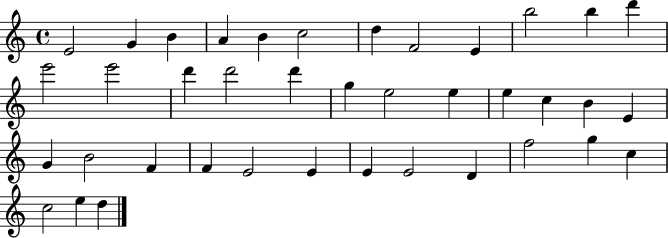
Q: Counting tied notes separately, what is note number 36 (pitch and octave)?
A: C5